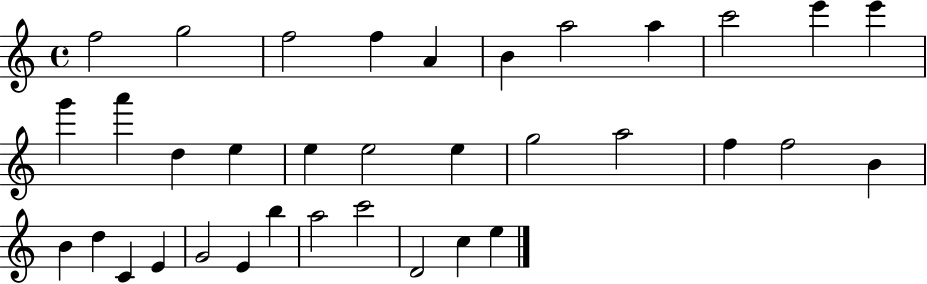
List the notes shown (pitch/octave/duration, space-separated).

F5/h G5/h F5/h F5/q A4/q B4/q A5/h A5/q C6/h E6/q E6/q G6/q A6/q D5/q E5/q E5/q E5/h E5/q G5/h A5/h F5/q F5/h B4/q B4/q D5/q C4/q E4/q G4/h E4/q B5/q A5/h C6/h D4/h C5/q E5/q